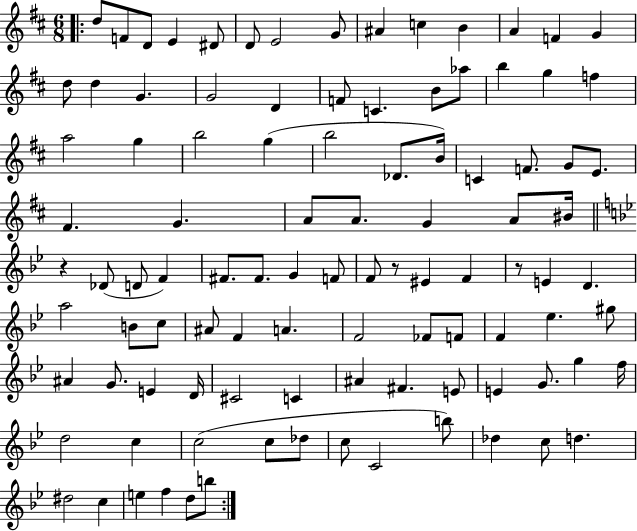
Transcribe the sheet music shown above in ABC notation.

X:1
T:
M:6/8
L:1/8
K:D
|: d =F D E2 ^D | D E4 G | ^A2 =c2 B2 | A2 =F2 G2 |
d d2 G3 | G4 D2 | =F =C3 B _a | b2 g2 =f2 |
a4 g2 | b4 (g2 | b4 _D3/2 B/2) | =C2 =F3/2 G E3/2 |
F3 G3 | A A3/2 G2 A ^B/2 ||
K:Bb
z2 (_D =D F2) | ^F3/2 ^F3/2 G2 =F | F z ^E2 F2 | z =E2 D3 |
a4 =B c | ^A F2 =A3 | F4 _F =F | F2 e3 ^g |
^A2 G3/2 =E2 D/2 | ^C4 =C2 | ^A2 ^F3 =E | =E2 G3/2 g2 f/2 |
d4 c2 | (c4 c _d | c C4 =b) | _d2 c =d3 |
^d4 c2 | =e2 f2 d =b :|